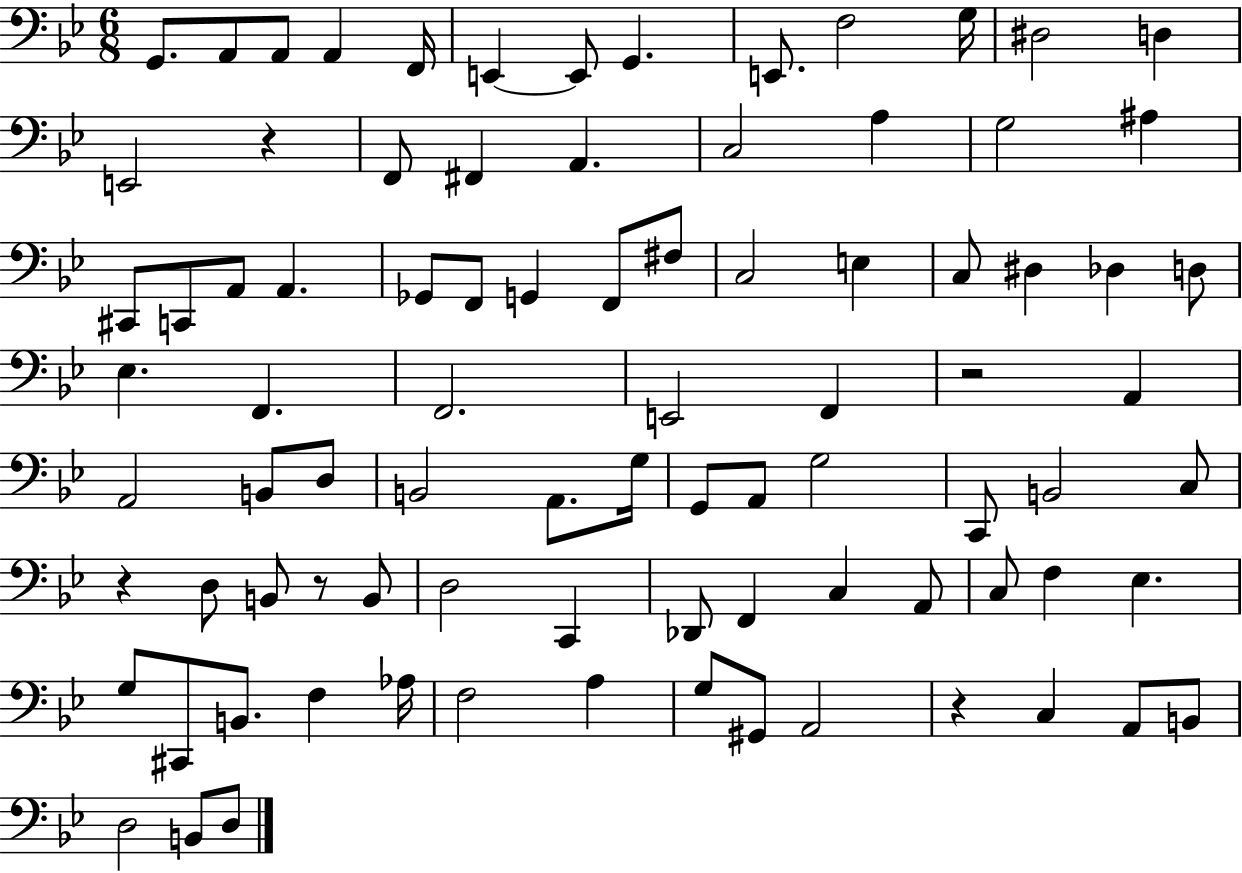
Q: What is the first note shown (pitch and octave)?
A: G2